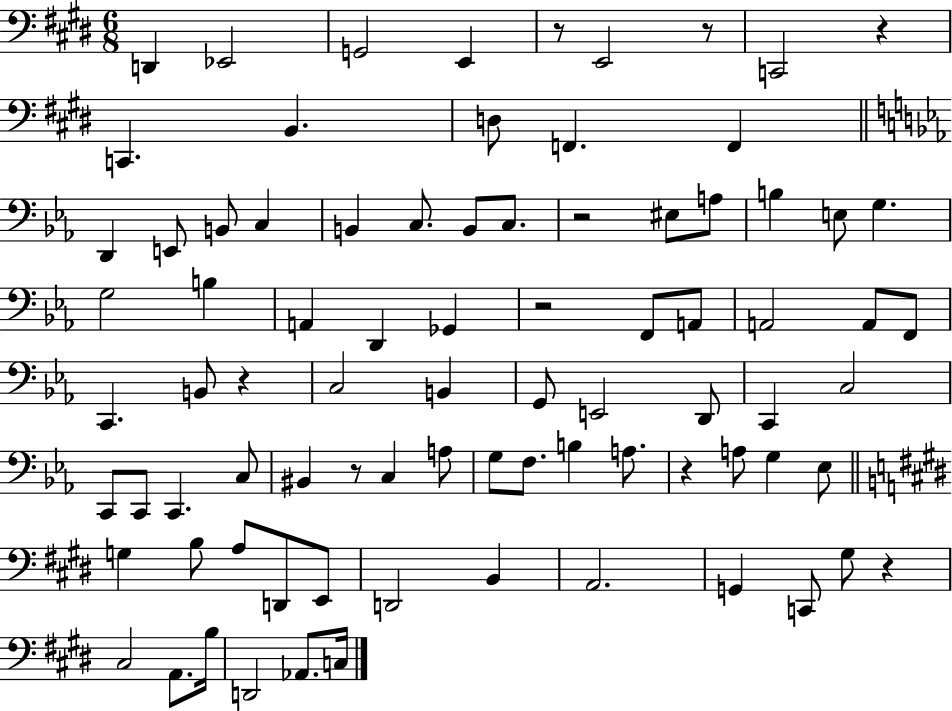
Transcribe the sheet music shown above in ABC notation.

X:1
T:
M:6/8
L:1/8
K:E clef=bass
=D,,2 _E,,4 | =G,,4 E,,2 | z E,,4 z | =C,,4 z2 |
=C,,3 B,,3 | =D, =F,,3 =F,,2 ||
K:Cm clef=bass
D,,2 =E,, =B,, C,2 | =B,,2 C,3/2 =B,, C,3/2 | z4 ^E, =A, | =B,2 =E, G,3 |
G,4 =B,2 | =A,,2 D,,2 _G,,2 | z4 F,, =A,, | =A,,4 =A,, F,, |
C,,3 =B,, z2 | C,4 =B,,2 | G,, =E,,4 D,, | C,,2 C,4 |
C,, C,, C,,3 C, | ^B,,2 z C,2 =A, | G, F,3/2 =B,2 =A,3/2 | z2 =A, G,2 E, ||
K:E clef=bass
=G,2 B, A, =D,, E,, | =D,,4 B,,2 | A,,6 | =G,,2 =C,, ^G, z2 |
C,4 A,,3/2 B,/2 | =D,,4 _A,,3/2 =C,/2 |]